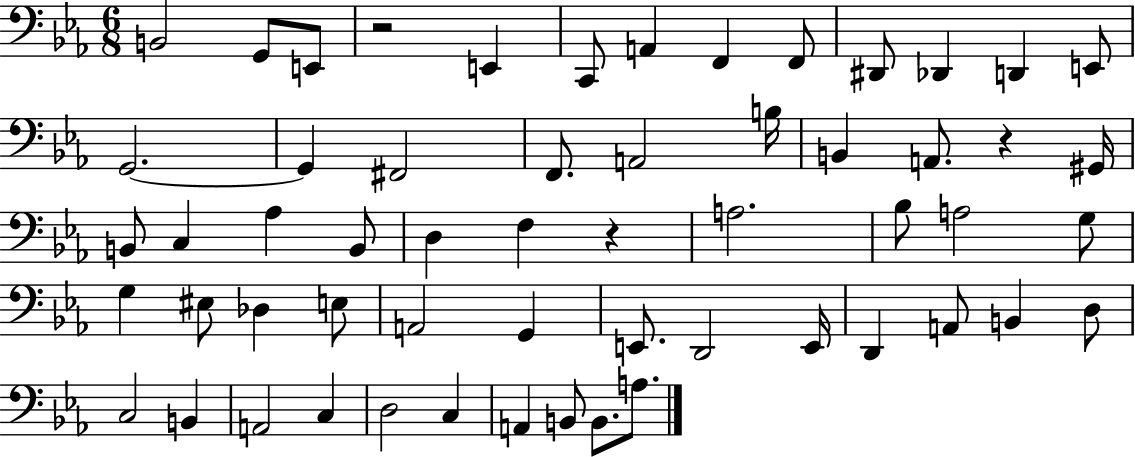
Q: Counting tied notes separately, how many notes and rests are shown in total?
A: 57